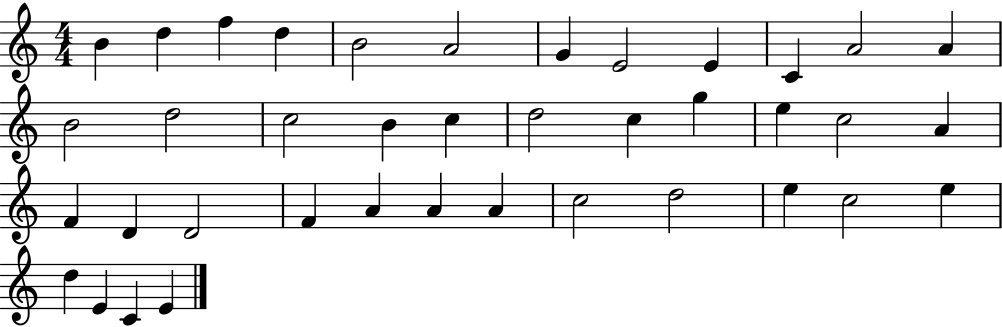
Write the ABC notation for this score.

X:1
T:
M:4/4
L:1/8
K:C
B2 d2 f2 d2 | B4 A4 | G2 E4 E2 | C2 A4 A2 |
B4 d4 | c4 B2 c2 | d4 c2 g2 | e2 c4 A2 |
F2 D2 D4 | F2 A2 A2 A2 | c4 d4 | e2 c4 e2 |
d2 E2 C2 E2 |]